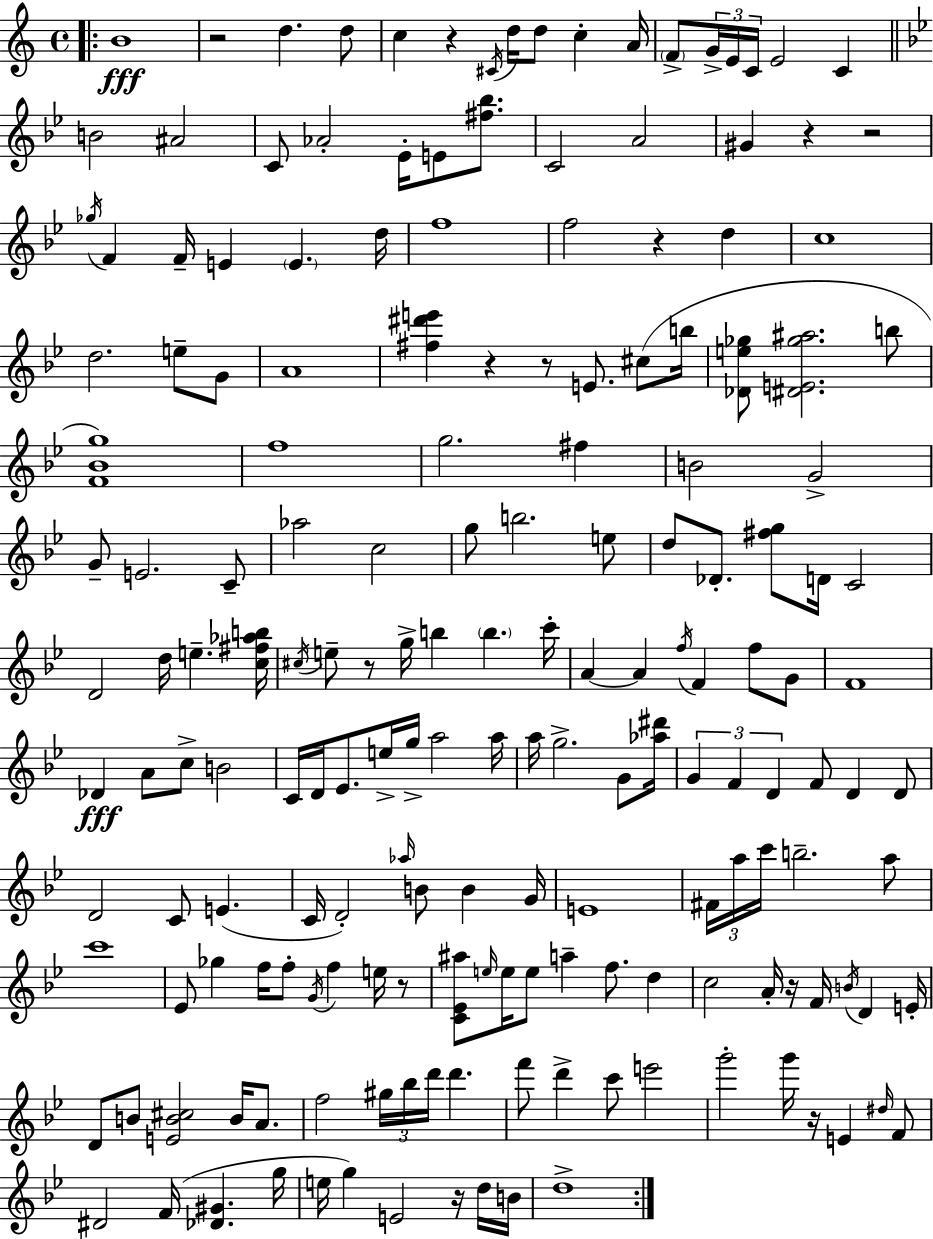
X:1
T:
M:C
L:1/8
K:Am
|: !fff!B8 | z4 d3 d | c2 z2 {/^C/2} d/2 d .=c2 A/2 | !accent!F (3!accent!G/2 E/2 C/2 E4 C2 ||
K:Bb
=B4 ^A4 | C ._A4 .E/2 =E [^fb]3/2 | C4 A4 | ^G2 z2 z4 |
{/_g/2} F2 !tenuto!F/2 =E2 =E3 d/2 | f8 | f4 z2 d2 | c8 |
d6 !tenuto!=e G | A8 | [^f^d'=e']2 z2 z =E3/2 (^c =b/2 | [_D=e_g] [^D=E_g^a]6 =b |
[FBg]8) | f8 | g6 ^f2 | =B4 !accent!G4 |
!tenuto!G =E6 !tenuto!C | _a4 c4 | g =b6 =e | d ._D3/2 [^fg] =D/2 C4 |
D4 d/2 !tenuto!=e3 [c^f_a=b]/2 | {/^c/2} !tenuto!=e z !accent!g/2 =b2 =b3 .=c'/2 | A2- A2 {/f/2} F2 f G | F8 |
!fff!_D2 A !accent!c =B4 | C/2 D/2 E3/2 !accent!=e/2 !accent!g/2 a4 a/2 | a/2 !accent!g6 G [_a^d']/2 | (3G2 F2 D2 F D2 D |
D4 C (=E3 | C/2 .D4) {_a/2} =B =B2 G/2 | =E8 | (3^F/2 a/2 c'/2 !tenuto!=b6 a |
c'8 | E _g2 f/2 .f {/=G/2} f2 =e/2 z | [CE^a] {=e/2} =e/2 =e !tenuto!=a2 f3/2 d2 | c4 .A/2 z/2 F/2 {/=B/2} D2 .=E/2 |
D =B [=E=B^c]4 =B/2 A3/2 | f4 (3^g/2 b/2 d'/2 d'3 | f' !accent!d'2 c' =e'4 | .g'4 g'/2 z/2 =E2 {^d/2} F |
^D4 (F/2 [_D^G]3 =g/2 | =e/2 g2) =E4 z/2 d/2 =B/2 | !accent!d8 :|